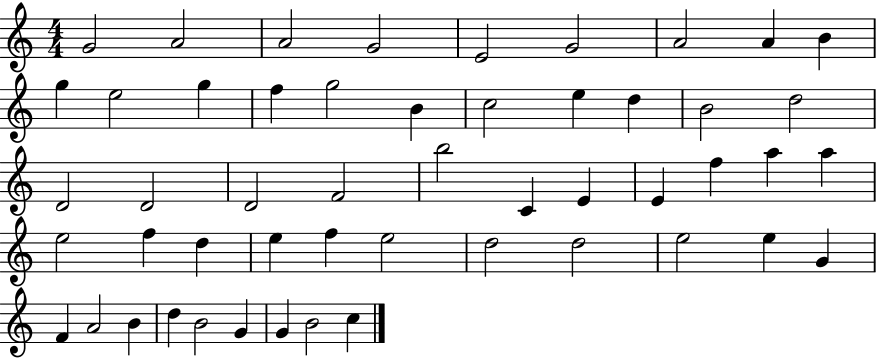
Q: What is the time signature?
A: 4/4